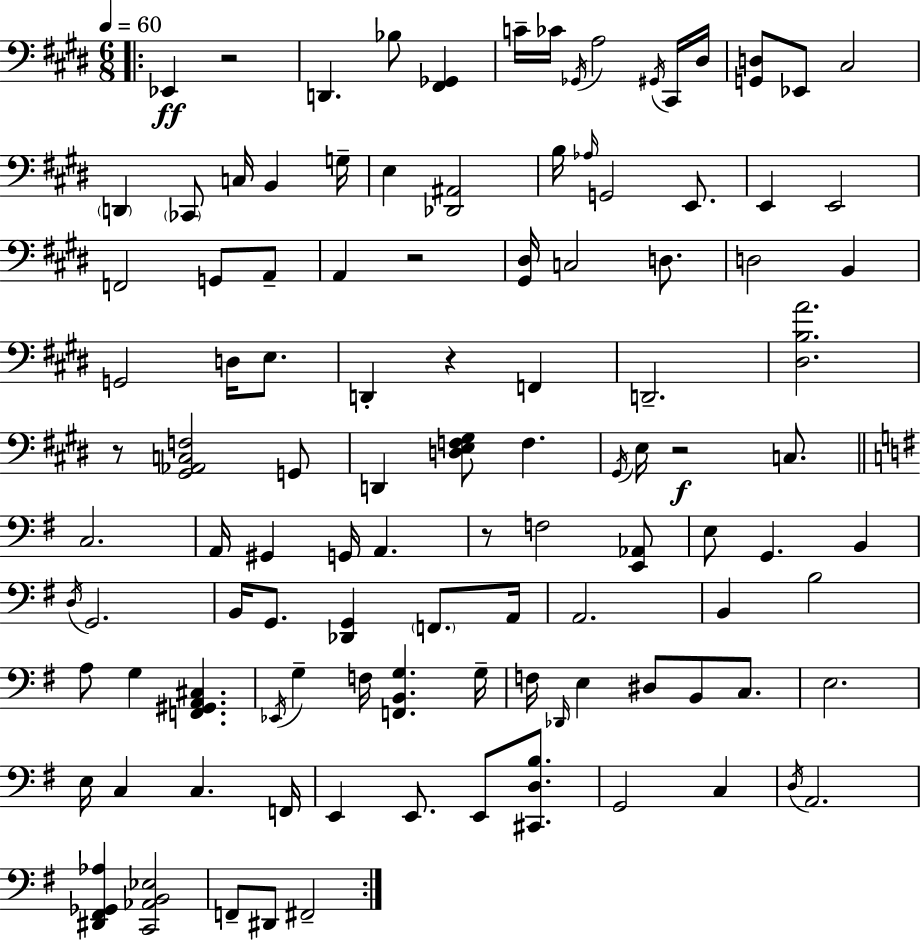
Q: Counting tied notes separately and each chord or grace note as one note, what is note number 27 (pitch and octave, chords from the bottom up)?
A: E2